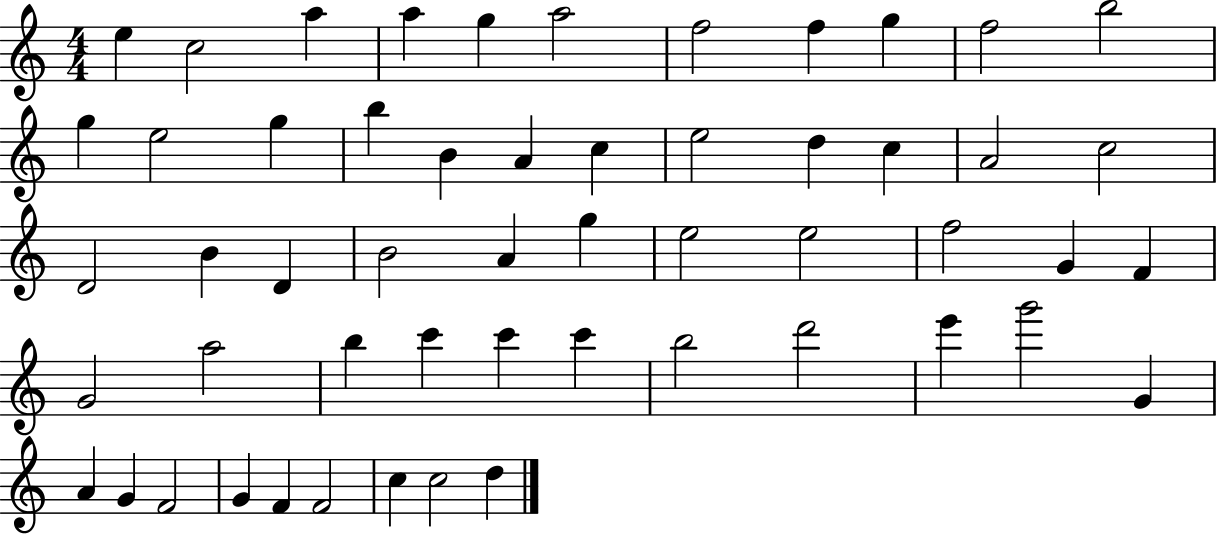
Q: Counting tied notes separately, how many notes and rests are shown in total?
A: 54